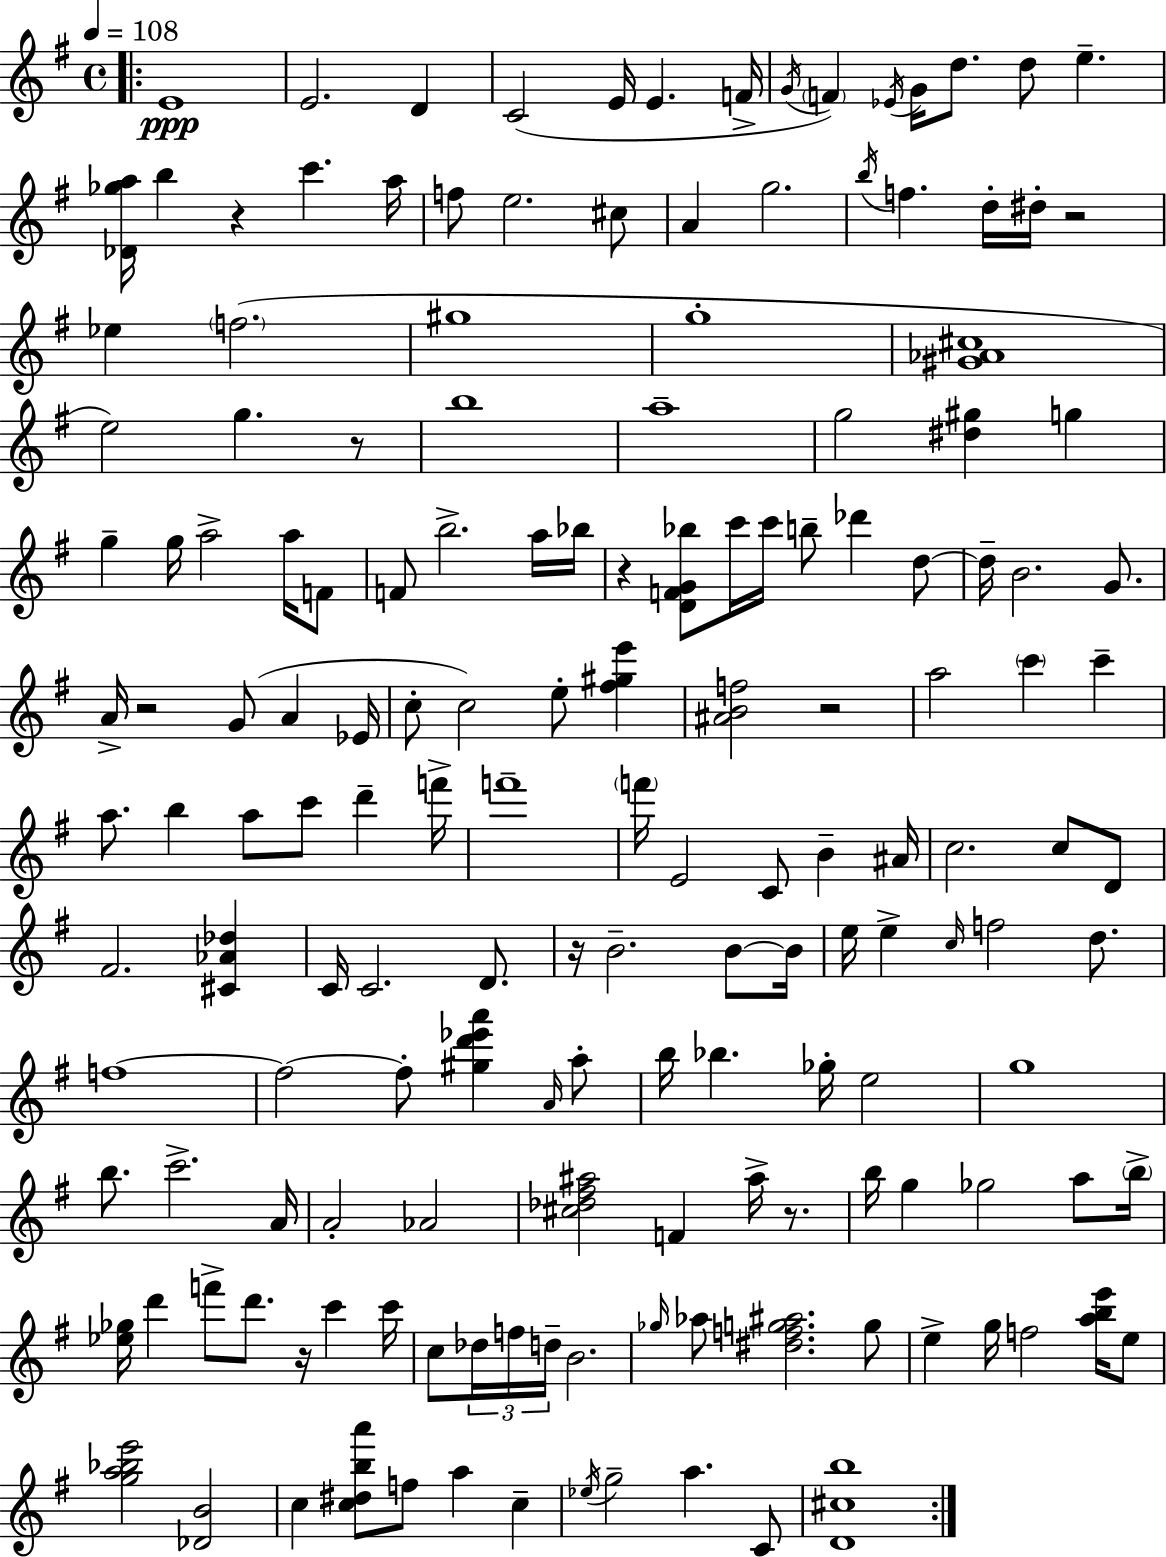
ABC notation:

X:1
T:
M:C
L:1/8
Q:1/4=108
K:Em
|: !ppp!E8 | E6 D2 | (C4 E/2 E3 !accent!=F/2 | {/G/2} =F2) {/_E/2} G/2 d3/2 d !tenuto!=e3 |
[_D_ga]/2 b2 z2 c'3 a/2 | =f e6 ^c | A2 g6 | {/b/2} =f3 .d/2 .^d/2 z4 |
_e2 (=f6 | ^g8 | .g8 | [^G_A^c]8 |
e4) g3 z | b8 | !tenuto!a8 | g4 [^d^g]2 =g2 |
!tenuto!g2 g/2 !accent!a4 a/2 =F | =F !accent!b6 a/2 _b/2 | z2 [D=FG_b] c'/2 c'/2 !tenuto!=b _d'2 =d- | !tenuto!d/2 B6 G3/2 |
!accent!A/2 z4 (G A2 _E/2 | .c c4) .e [f^ge']2 | [^AB=f]4 z4 | a4 c'2 !tenuto!c'2 |
a3/2 b2 a c' !tenuto!d'2 !accent!=f'/2 | !tenuto!=f'8 | =f'/2 E4 C !tenuto!B2 ^A/2 | c6 c D |
F6 [^C_A_d]2 | C/2 C6 D3/2 | z/2 !tenuto!B6 B- B/2 | e/2 !accent!e2 {c/2} =f4 d3/2 |
=f8- | =f4- .=f [^gd'_e'a']2 {A/2} .a | b/2 _b3 ._g/2 e4 | g8 |
b3/2 !accent!c'6 A/2 | .A4 _A4 | [^c_df^a]4 =F2 !accent!^a/2 z3/2 | b/2 g2 _g4 a !accent!b/2 |
[_e_g]/2 d'2 !accent!=f' d'3/2 z/2 c'2 c'/2 | c (3_d/2 =f/2 !tenuto!=d/2 B6 | {_g/2} _a [^d=f=g^a]6 =g | !accent!e2 g/2 =f4 [abe']/2 e |
[ga_be']4 [_D=B]4 | c2 [c^dba'] =f a2 !tenuto!c2 | {/_e/2} !tenuto!g4 a3 C | [D^cb]8 :|